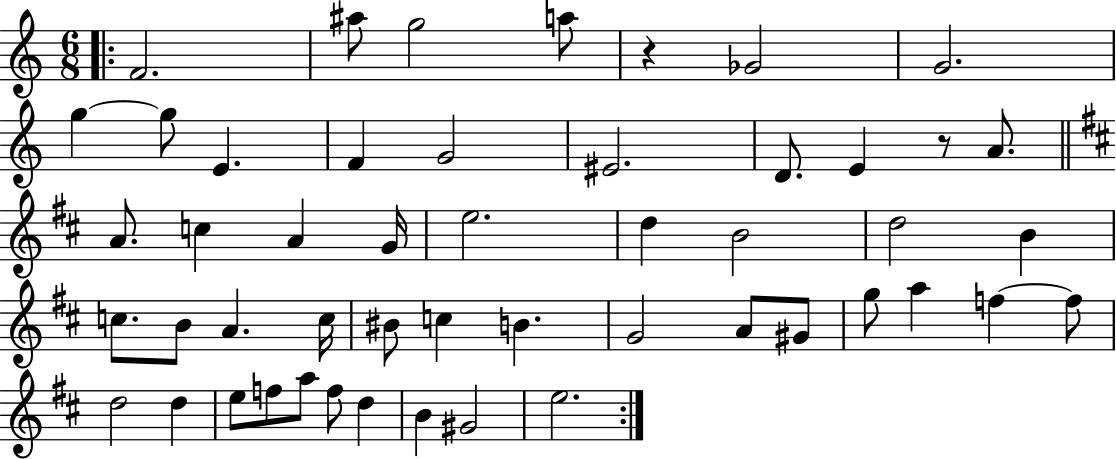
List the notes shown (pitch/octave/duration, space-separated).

F4/h. A#5/e G5/h A5/e R/q Gb4/h G4/h. G5/q G5/e E4/q. F4/q G4/h E#4/h. D4/e. E4/q R/e A4/e. A4/e. C5/q A4/q G4/s E5/h. D5/q B4/h D5/h B4/q C5/e. B4/e A4/q. C5/s B#4/e C5/q B4/q. G4/h A4/e G#4/e G5/e A5/q F5/q F5/e D5/h D5/q E5/e F5/e A5/e F5/e D5/q B4/q G#4/h E5/h.